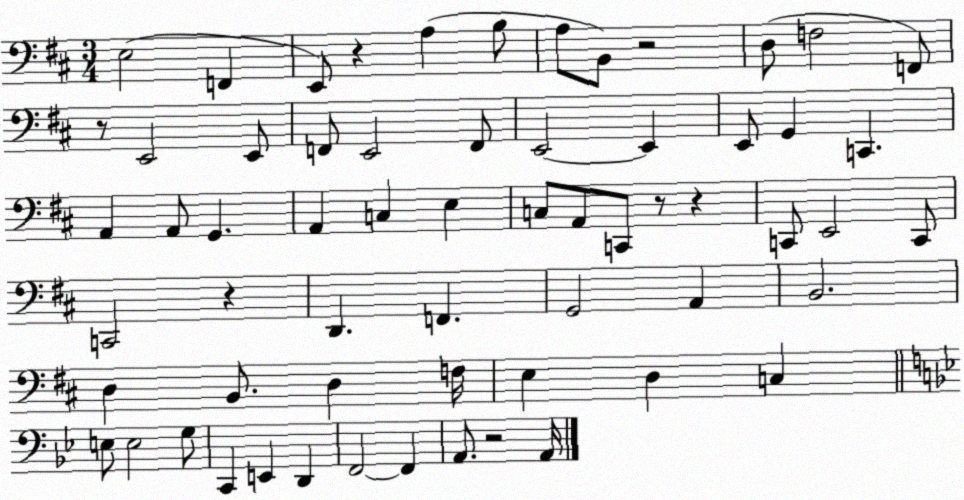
X:1
T:
M:3/4
L:1/8
K:D clef=bass
(E,4 =F,,2 | E,,) z2 (A,2 B, | A, B,,) z4 | (D, =F,4 =F,,) |
z E,,4 E,, | =F,, E,,4 =F,, | E,,4- E,,2 | E,, G,,2 =C,,3 |
A,,2 A,, G,,3 | A,,2 =C,2 E,2 | =C, A,, =C,, z z2 | =C,, E,,4 =C,, |
=C,,4 z2 | D,,3 =F,,3 | G,,4 A,,2 | B,,6 |
D,2 B,,3/2 D,2 =F,/2 | E,2 D,2 =C,2 ||
K:Bb clef=bass
=E, =E,4 G, | C,,2 =E,,2 D,,2 | F,,4- F,,2 | A,,3/2 z4 A,,/2 |]